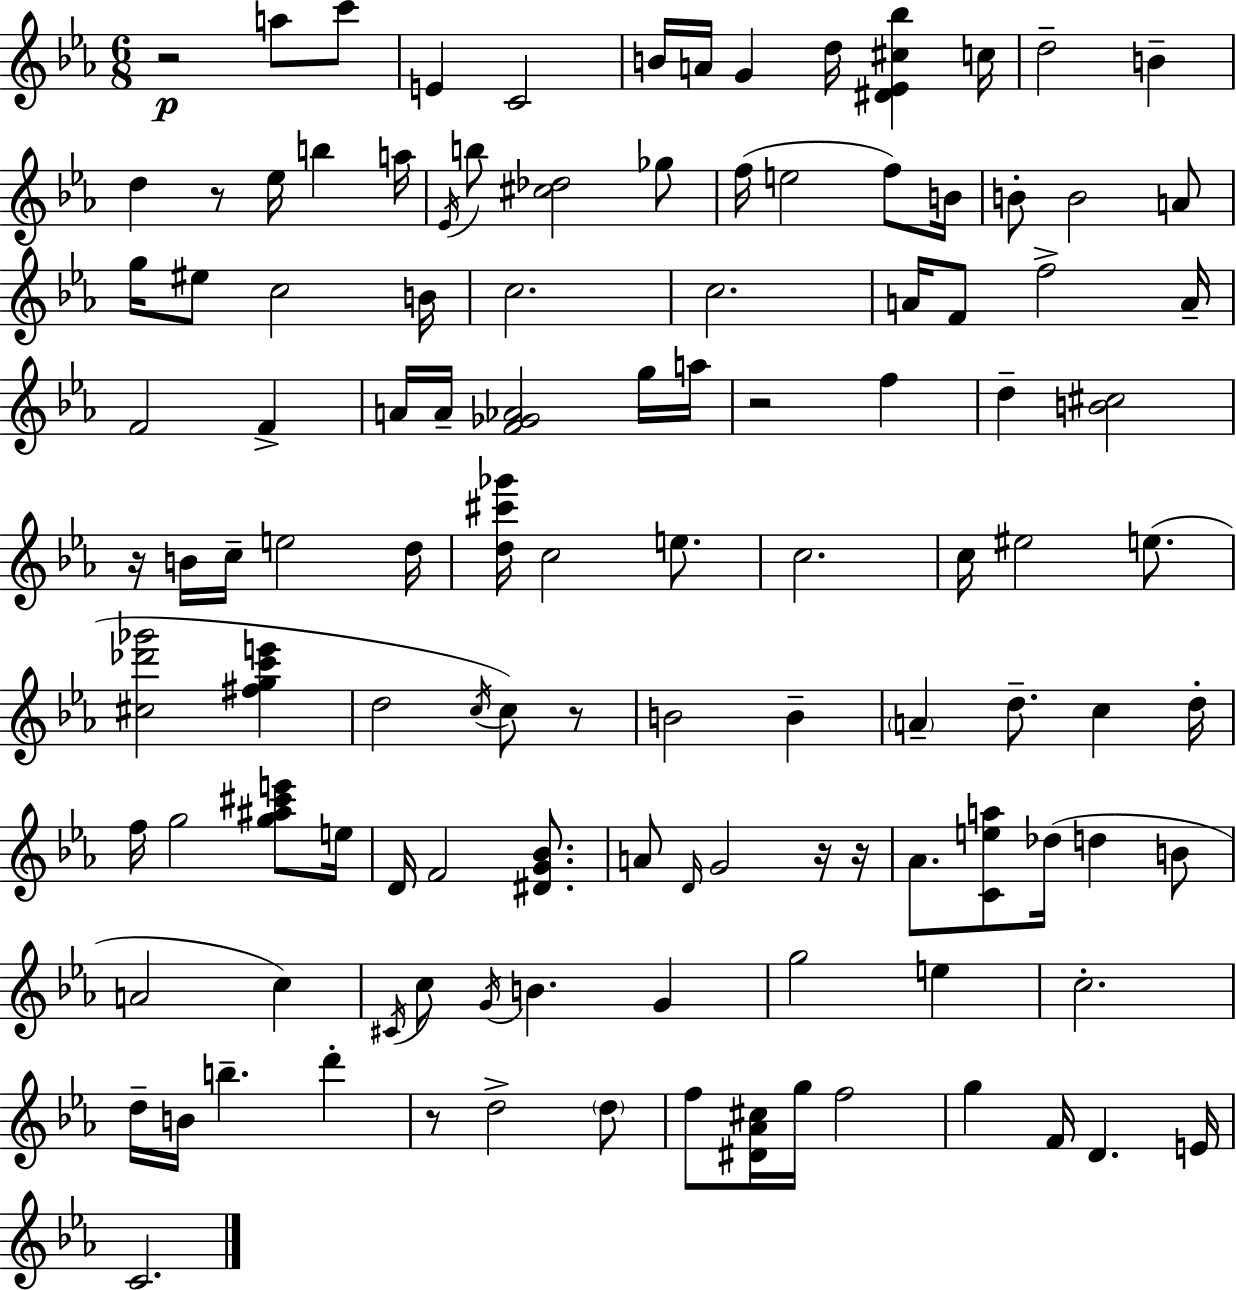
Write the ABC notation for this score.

X:1
T:
M:6/8
L:1/8
K:Cm
!p!z4 =a c' | =E2 C4 | =B/2 =A/2 G2 d/2 [^DE^c_b]2 =c/2 | !tenuto!d4 !tenuto!=B2 |
d2 z e/2 =b2 =a/2 | {/E/2} =b [^c_d]4 _g | (f/2 =e4 f) =B/2 | .=B =B4 =A |
g/2 ^e c4 =B/2 | c6 | c6 | =A/2 F !accent!f4 !tenuto!=A/2 |
F4 !accent!F2 | =A/2 !tenuto!=A/2 [F_G_A]4 =g/2 =a/2 | z4 f2 | !tenuto!d2 [=B^c]4 |
z/2 =B/2 !tenuto!c/2 =e4 d/2 | [d^c'_g']/2 =c4 =e3/2 | c6 | c/2 ^e4 (=e3/2 |
[^c_d'_g']4 [^f=g=c'=e']2 | d4 {/c/2} c) z | =B4 !tenuto!=B2 | !tenuto!=A2 !tenuto!d3/2 c2 .d/2 |
f/2 g4 [g^a^c'=e'] =e/2 | D/2 F4 [^DGB]3/2 | =A {D/2} G4 z/2 z/2 | A3/2 [C=e=a] (_d/2 =d2 =B |
=A4 c2) | {/^C/2} =c {/G/2} =B3 G2 | g4 =e2 | .c6 |
!tenuto!d/2 =B/2 !tenuto!=b3 .d'2 | z !accent!d4 d | f [^DA^c]/2 g/2 f4 | g2 F/2 D3 =E/2 |
C6 |]